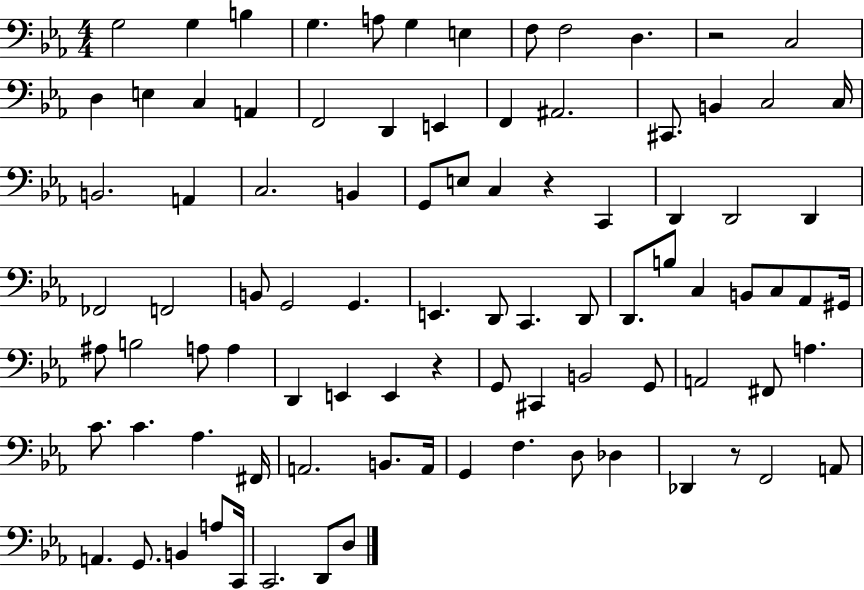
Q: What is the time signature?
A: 4/4